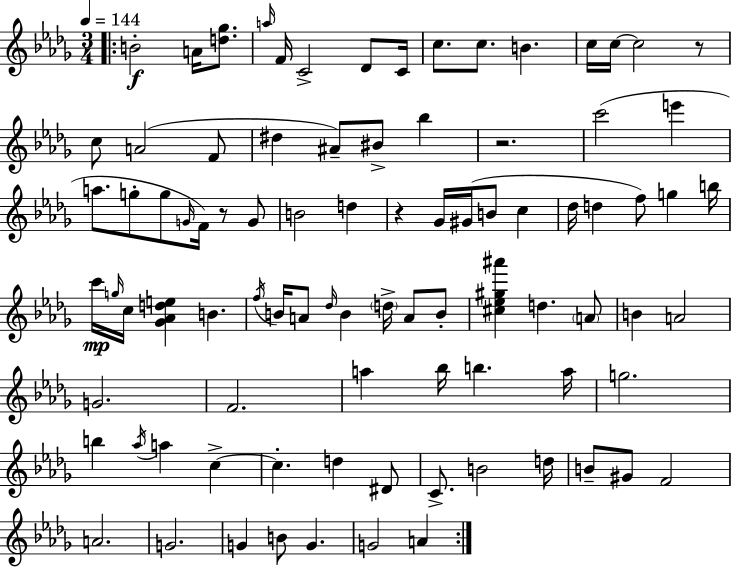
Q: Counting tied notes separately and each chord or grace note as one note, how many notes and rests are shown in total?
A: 89